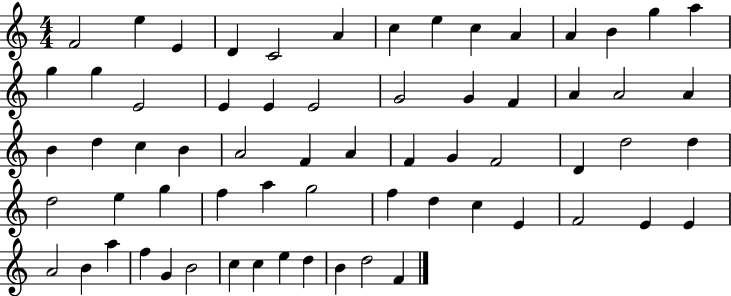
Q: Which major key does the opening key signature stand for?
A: C major